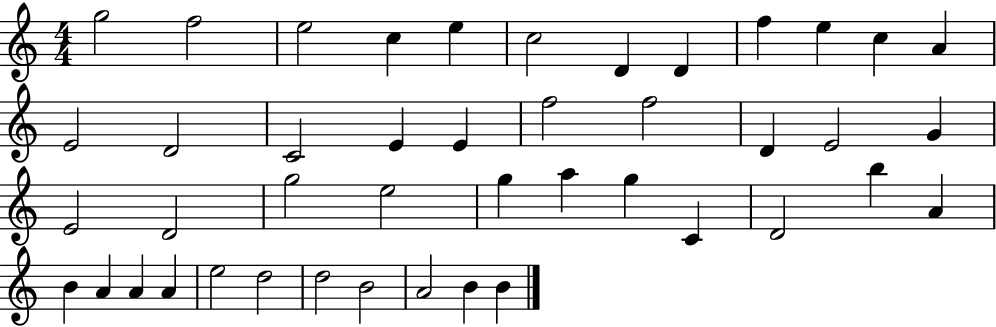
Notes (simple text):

G5/h F5/h E5/h C5/q E5/q C5/h D4/q D4/q F5/q E5/q C5/q A4/q E4/h D4/h C4/h E4/q E4/q F5/h F5/h D4/q E4/h G4/q E4/h D4/h G5/h E5/h G5/q A5/q G5/q C4/q D4/h B5/q A4/q B4/q A4/q A4/q A4/q E5/h D5/h D5/h B4/h A4/h B4/q B4/q